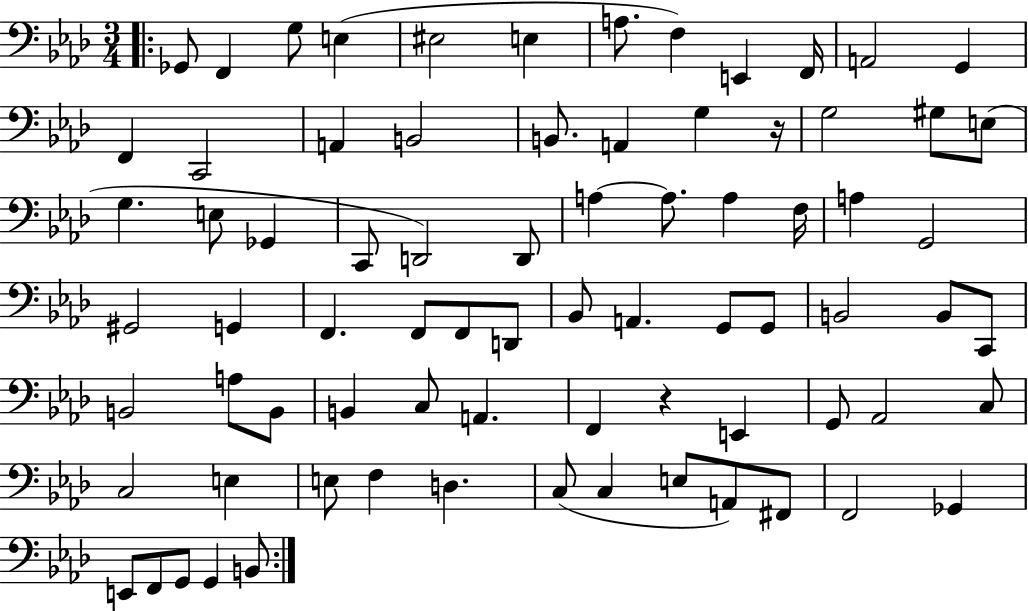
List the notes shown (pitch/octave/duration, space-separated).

Gb2/e F2/q G3/e E3/q E#3/h E3/q A3/e. F3/q E2/q F2/s A2/h G2/q F2/q C2/h A2/q B2/h B2/e. A2/q G3/q R/s G3/h G#3/e E3/e G3/q. E3/e Gb2/q C2/e D2/h D2/e A3/q A3/e. A3/q F3/s A3/q G2/h G#2/h G2/q F2/q. F2/e F2/e D2/e Bb2/e A2/q. G2/e G2/e B2/h B2/e C2/e B2/h A3/e B2/e B2/q C3/e A2/q. F2/q R/q E2/q G2/e Ab2/h C3/e C3/h E3/q E3/e F3/q D3/q. C3/e C3/q E3/e A2/e F#2/e F2/h Gb2/q E2/e F2/e G2/e G2/q B2/e